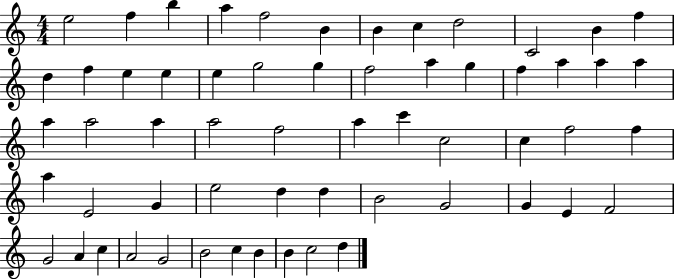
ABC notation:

X:1
T:
M:4/4
L:1/8
K:C
e4 f2 b2 | a2 f4 B2 | B2 c2 d4 | C4 B2 f2 |
d2 f2 e2 e2 | e2 g4 g2 | f4 a2 g2 | f2 a2 a2 a2 |
a2 a4 a2 | a4 f4 | a2 c'2 c4 | c2 f4 f2 |
a2 E4 G2 | e4 d2 d2 | B4 G4 | G2 E2 F4 |
G4 A2 c2 | A4 G4 | B4 c2 B2 | B2 c4 d2 |]